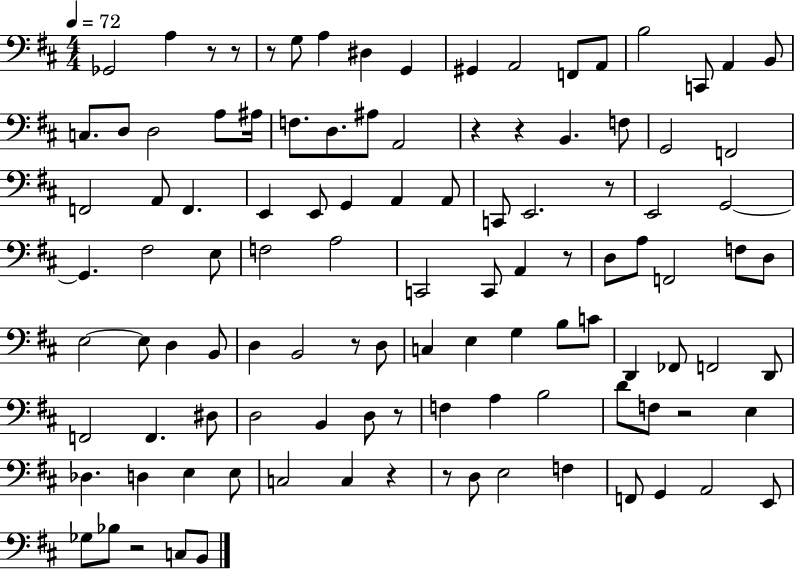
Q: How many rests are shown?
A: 13